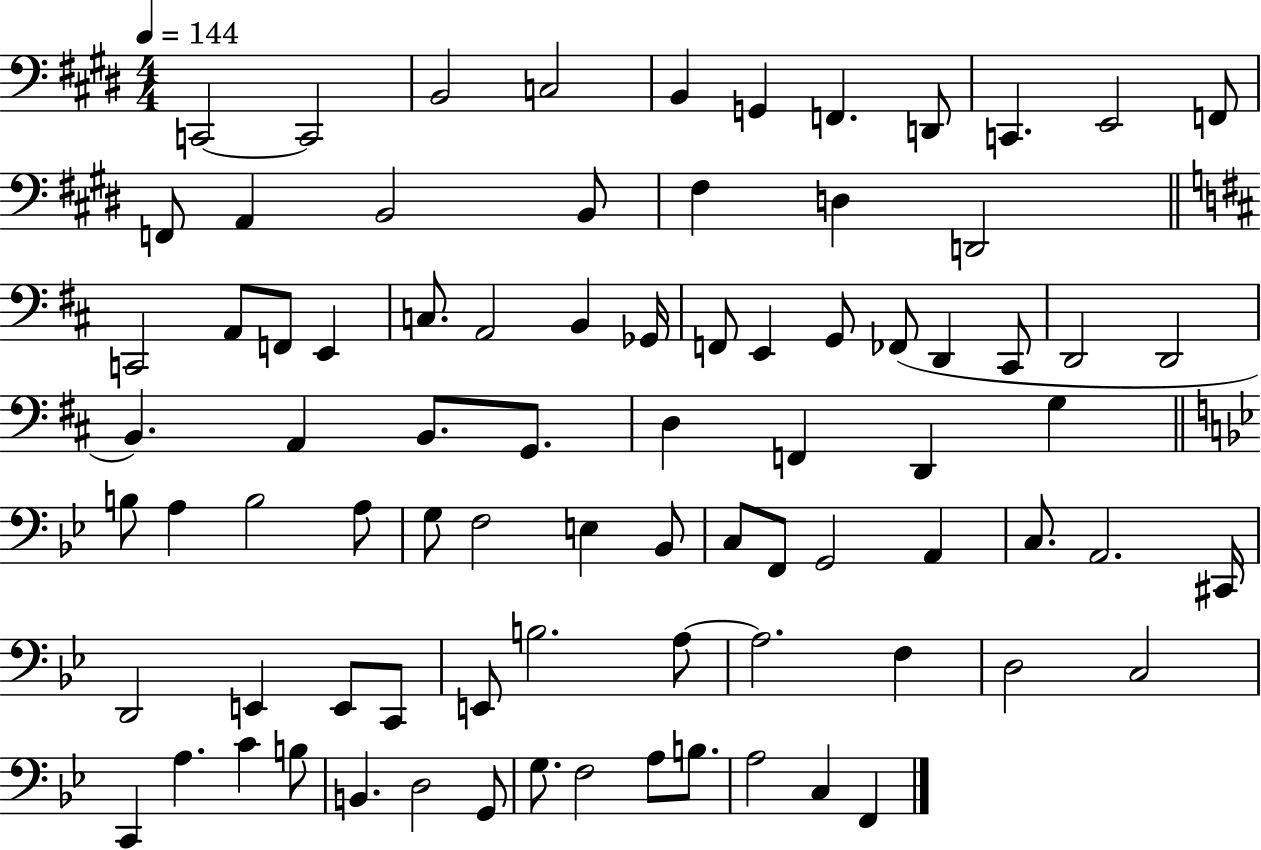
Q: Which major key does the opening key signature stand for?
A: E major